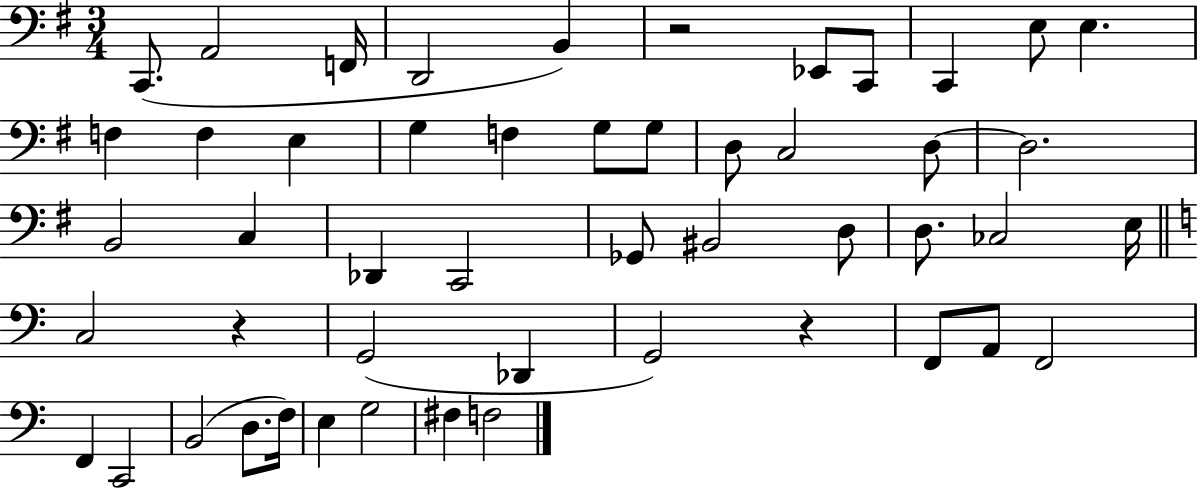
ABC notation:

X:1
T:
M:3/4
L:1/8
K:G clef=bass
(C,,3/2 A,,4 =F,,/2 | D,,4 B,,2) | z4 _E,, C,, | C,,2 E, E,3 |
=F,2 =F,2 E,2 | G,2 =F,2 G, G, | D, C,4 D,- | D,6 |
B,,4 C,2 | _D,,2 C,,4 | _G,, ^B,,4 D, | D,3/2 _C,4 E,/2 ||
K:C clef=bass
C,4 z2 | (G,,4 _D,,2 | G,,4) z2 | F,, A,, F,,4 |
F,,2 C,,4 | (B,,4 D,3/2 F,/2) | E,2 G,4 | ^F,2 =F,4 |]